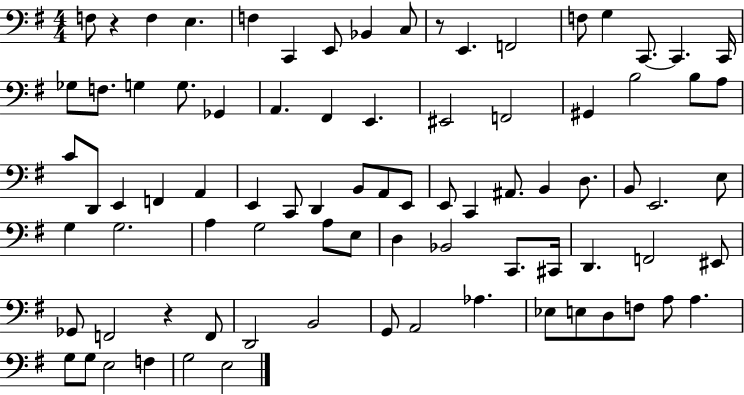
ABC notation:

X:1
T:
M:4/4
L:1/8
K:G clef=bass
=F, z2 =F,2 E,3 | =F,2 C,,2 E,, _B,,2 C, | z E,,3 =F,,4 | =F, G,2 C,,3/2- C,,3 C,,/2 |
_G, =F,3/2 =G,2 =G,3/2 _G,,2 | A,,3 F,,2 E,,3 | ^E,,4 =F,,4 | ^G,,2 B,4 B, A, |
C D,, E,,2 =F,,2 A,,2 | E,,2 C,, D,,2 B,, A,, E,, | E,, C,,2 ^A,,3/2 B,,2 D,3/2 | B,, E,,6 E, |
G,2 G,6 | A,2 G,4 A, E, | D,2 _B,,4 C,,3/2 ^C,,/2 | D,,3 =F,,4 ^E,, |
_G,, =F,,4 z2 =F,, | D,,4 B,,4 | G,, A,,4 _A,3 | _E, =E, D, =F, A, A,3 |
G, G, E,4 =F,2 | G,4 E,4 |]